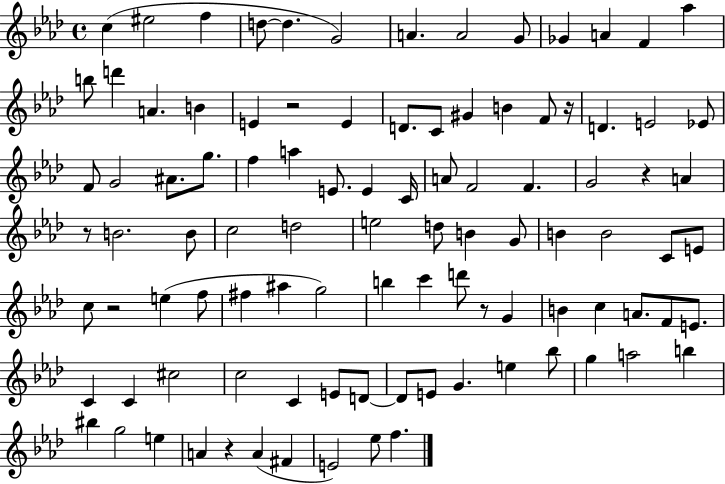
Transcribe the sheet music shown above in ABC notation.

X:1
T:
M:C
L:1/8
K:Ab
(c2 ^e4 f2 | =d- =d3 G4) | =A3 =A4 G | _G2 =A2 F2 _a2 |
=b =d'2 =A3 =B2 | =E2 z4 =E2 | =D3/2 C ^G2 =B2 F z/2 | =D3 =E4 _E |
F G4 ^A3/2 g3/2 | f2 =a2 =E3/2 =E2 C/2 | =A F4 F3 | G4 z2 =A2 |
z =B6 =B | c4 =d4 | =e4 =d =B2 G | =B2 =B4 C =E |
c z4 (=e2 f | ^f2 ^a2 g4) | =b2 c'2 =d' z G2 | =B2 c2 =A3/2 F =E3/2 |
C2 C2 ^c4 | c4 C2 =E =D- | =D =E G3 =e2 b | g2 =a4 =b2 |
^b2 g4 =e2 | =A2 z2 (=A2 ^F2 | =E4) _e f3 |]